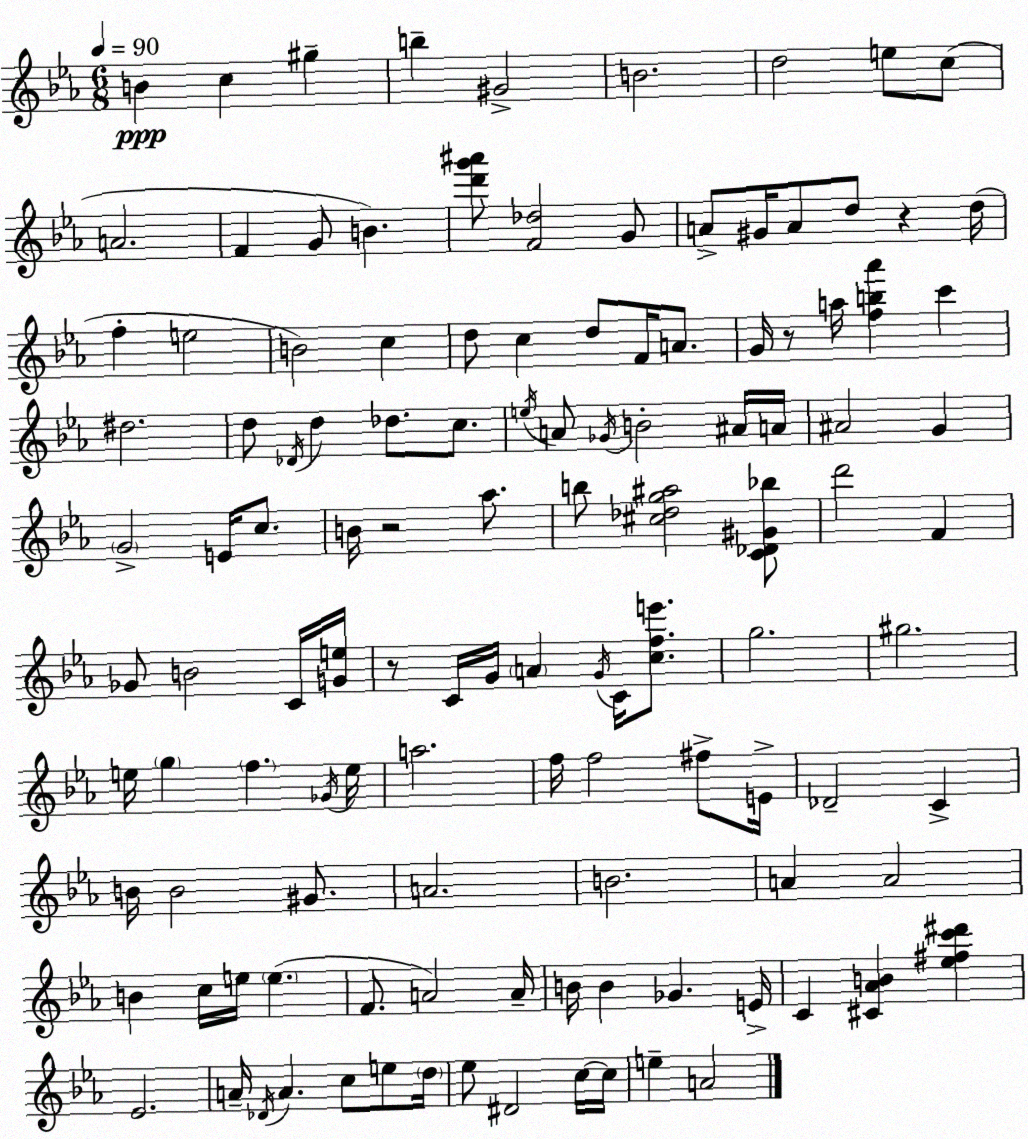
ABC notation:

X:1
T:
M:6/8
L:1/8
Q:1/4=90
K:Cm
!ppp!=B2 c2 !tenuto!^g2 | !tenuto!=b2 !accent!^G4 | =B6 | d4 =e (c |
=A6 | F2 G =B3) | [d'g'^a'] [F_d]4 G | !accent!=A ^G/2 =A d z2 (d/2 |
.f2 =e4 | =B4) c2 | d c2 d F/2 =A3/2 | G/2 z =a/2 [f=b_a']2 c'2 |
^d6 | d {/_D/2} =d2 _d3/2 c3/2 | {/=e/2} =A {/_G/2} .=B4 ^A/2 =A/2 | ^A4 G2 |
!accent!G4 =E/2 c3/2 | =B/2 z4 a3/2 | =b [^c_dg^a]4 [=C_D^G_b] | d'4 F2 |
_G =B4 C/2 [=G=e]/2 | z C/2 G/2 =A2 {/G/2} C/2 [cf=e']3/2 | g6 | ^g6 |
=e/2 g2 f3 {/_G/2} =e/2 | =a6 | f/2 f4 !accent!^f !accent!=E/2 | !tenuto!_D4 !accent!C2 |
=B/2 =B4 ^G3/2 | =A6 | =B6 | =A2 =A4 |
=B2 c/2 =e/2 (=e3 | F3/2 =A4) !tenuto!=A/2 | =B/2 =B2 _G3 !accent!=E/2 | C2 [^CA=B]2 [e^f=c'^d']2 |
E6 | !tenuto!=A/2 {/_D/2} =A3 c =e =d/2 | e ^D4 c/2- c/2 | !tenuto!=e2 =A4 |]